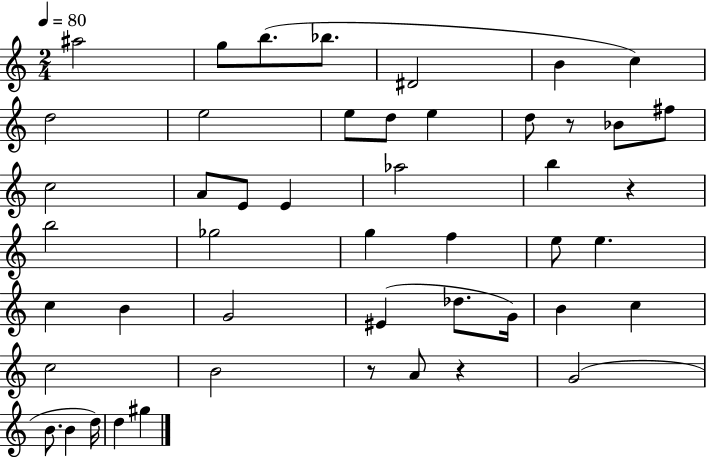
X:1
T:
M:2/4
L:1/8
Q:1/4=80
K:C
^a4 | g (b3/2 _b3/2 | ^D4 | B2 c2) |
d4 | e4 | e d e2 | d z _B ^f |
c4 | A E E2 | _a4 | b2 z2 |
b4 | _g4 | g2 f2 | e e3 |
c2 B2 | G4 | (^E2 _d3/2 G/2) | B2 c2 |
c4 | B4 | z A z2 | (G4 |
B3/2 B2 d/2) | d2 ^g2 |]